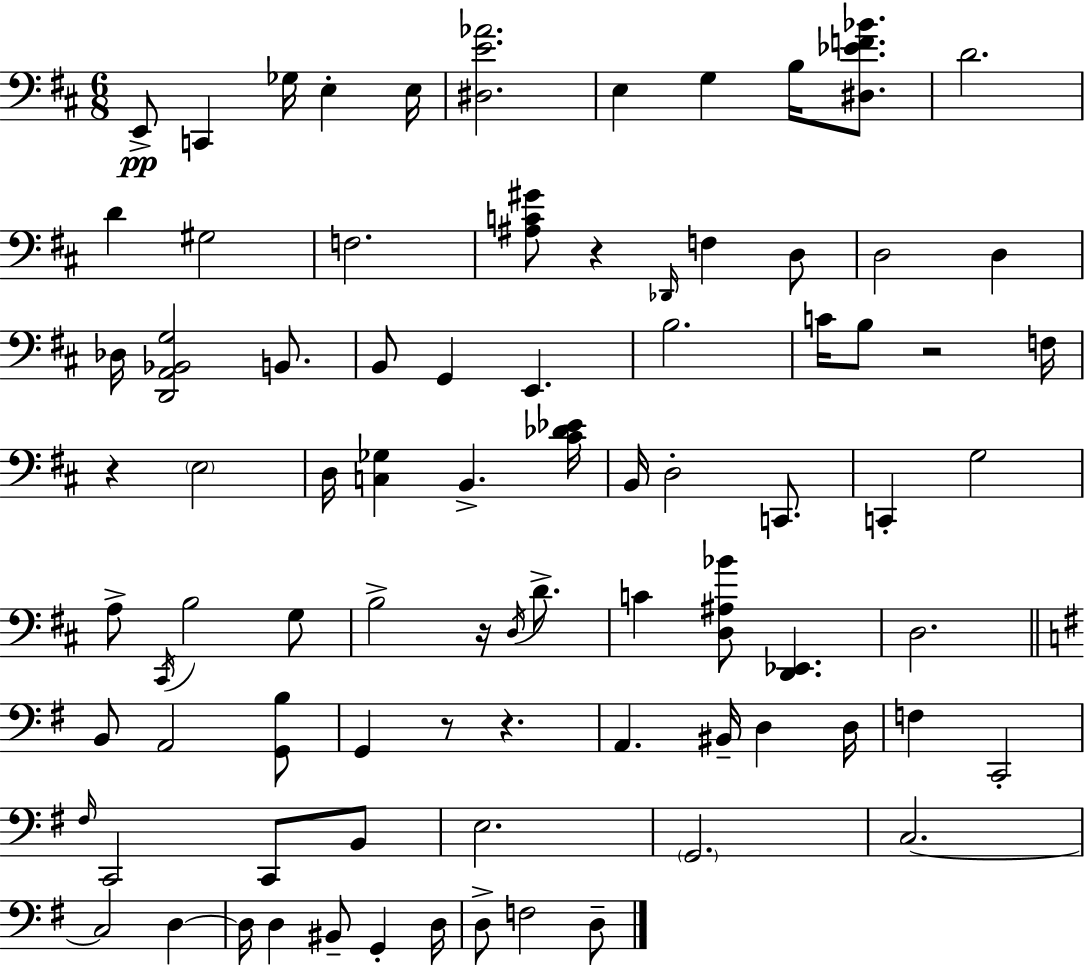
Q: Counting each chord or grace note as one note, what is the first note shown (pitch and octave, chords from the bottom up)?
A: E2